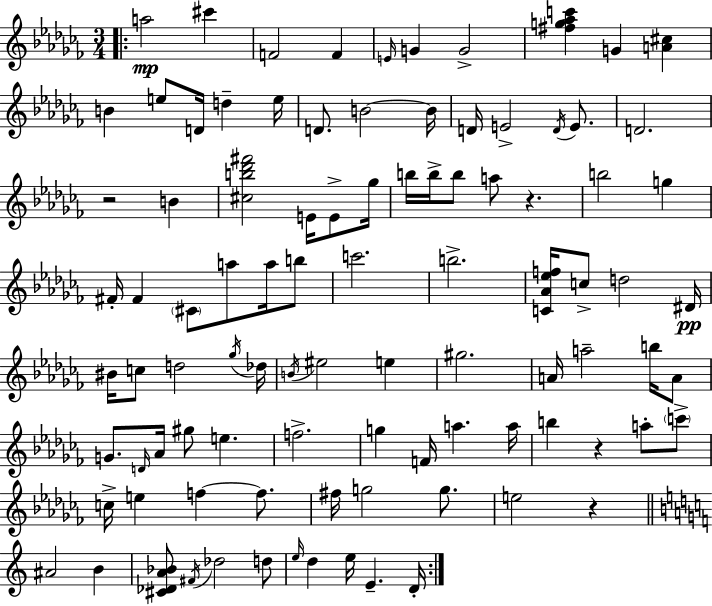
A5/h C#6/q F4/h F4/q {E4/s} G4/q G4/h [F#5,G5,Ab5,C6]/q G4/q [A4,C#5]/q B4/q E5/e D4/s D5/q E5/s D4/e. B4/h B4/s D4/s E4/h {D4/s} E4/e. D4/h. R/h B4/q [C#5,B5,Db6,F#6]/h E4/s E4/e Gb5/s B5/s B5/s B5/e A5/e R/q. B5/h G5/q F#4/s F#4/q C#4/e A5/e A5/s B5/e C6/h. B5/h. [C4,Ab4,Eb5,F5]/s C5/e D5/h D#4/s B#4/s C5/e D5/h {Gb5/s} Db5/s {B4/s} E#5/h E5/q G#5/h. A4/s A5/h B5/s A4/e G4/e. {D4/s} Ab4/s G#5/e E5/q. F5/h. G5/q F4/s A5/q. A5/s B5/q R/q A5/e C6/e C5/s E5/q F5/q F5/e. F#5/s G5/h G5/e. E5/h R/q A#4/h B4/q [C#4,Db4,A4,Bb4]/e {F#4/s} Db5/h D5/e {E5/s} D5/q E5/s E4/q. D4/s